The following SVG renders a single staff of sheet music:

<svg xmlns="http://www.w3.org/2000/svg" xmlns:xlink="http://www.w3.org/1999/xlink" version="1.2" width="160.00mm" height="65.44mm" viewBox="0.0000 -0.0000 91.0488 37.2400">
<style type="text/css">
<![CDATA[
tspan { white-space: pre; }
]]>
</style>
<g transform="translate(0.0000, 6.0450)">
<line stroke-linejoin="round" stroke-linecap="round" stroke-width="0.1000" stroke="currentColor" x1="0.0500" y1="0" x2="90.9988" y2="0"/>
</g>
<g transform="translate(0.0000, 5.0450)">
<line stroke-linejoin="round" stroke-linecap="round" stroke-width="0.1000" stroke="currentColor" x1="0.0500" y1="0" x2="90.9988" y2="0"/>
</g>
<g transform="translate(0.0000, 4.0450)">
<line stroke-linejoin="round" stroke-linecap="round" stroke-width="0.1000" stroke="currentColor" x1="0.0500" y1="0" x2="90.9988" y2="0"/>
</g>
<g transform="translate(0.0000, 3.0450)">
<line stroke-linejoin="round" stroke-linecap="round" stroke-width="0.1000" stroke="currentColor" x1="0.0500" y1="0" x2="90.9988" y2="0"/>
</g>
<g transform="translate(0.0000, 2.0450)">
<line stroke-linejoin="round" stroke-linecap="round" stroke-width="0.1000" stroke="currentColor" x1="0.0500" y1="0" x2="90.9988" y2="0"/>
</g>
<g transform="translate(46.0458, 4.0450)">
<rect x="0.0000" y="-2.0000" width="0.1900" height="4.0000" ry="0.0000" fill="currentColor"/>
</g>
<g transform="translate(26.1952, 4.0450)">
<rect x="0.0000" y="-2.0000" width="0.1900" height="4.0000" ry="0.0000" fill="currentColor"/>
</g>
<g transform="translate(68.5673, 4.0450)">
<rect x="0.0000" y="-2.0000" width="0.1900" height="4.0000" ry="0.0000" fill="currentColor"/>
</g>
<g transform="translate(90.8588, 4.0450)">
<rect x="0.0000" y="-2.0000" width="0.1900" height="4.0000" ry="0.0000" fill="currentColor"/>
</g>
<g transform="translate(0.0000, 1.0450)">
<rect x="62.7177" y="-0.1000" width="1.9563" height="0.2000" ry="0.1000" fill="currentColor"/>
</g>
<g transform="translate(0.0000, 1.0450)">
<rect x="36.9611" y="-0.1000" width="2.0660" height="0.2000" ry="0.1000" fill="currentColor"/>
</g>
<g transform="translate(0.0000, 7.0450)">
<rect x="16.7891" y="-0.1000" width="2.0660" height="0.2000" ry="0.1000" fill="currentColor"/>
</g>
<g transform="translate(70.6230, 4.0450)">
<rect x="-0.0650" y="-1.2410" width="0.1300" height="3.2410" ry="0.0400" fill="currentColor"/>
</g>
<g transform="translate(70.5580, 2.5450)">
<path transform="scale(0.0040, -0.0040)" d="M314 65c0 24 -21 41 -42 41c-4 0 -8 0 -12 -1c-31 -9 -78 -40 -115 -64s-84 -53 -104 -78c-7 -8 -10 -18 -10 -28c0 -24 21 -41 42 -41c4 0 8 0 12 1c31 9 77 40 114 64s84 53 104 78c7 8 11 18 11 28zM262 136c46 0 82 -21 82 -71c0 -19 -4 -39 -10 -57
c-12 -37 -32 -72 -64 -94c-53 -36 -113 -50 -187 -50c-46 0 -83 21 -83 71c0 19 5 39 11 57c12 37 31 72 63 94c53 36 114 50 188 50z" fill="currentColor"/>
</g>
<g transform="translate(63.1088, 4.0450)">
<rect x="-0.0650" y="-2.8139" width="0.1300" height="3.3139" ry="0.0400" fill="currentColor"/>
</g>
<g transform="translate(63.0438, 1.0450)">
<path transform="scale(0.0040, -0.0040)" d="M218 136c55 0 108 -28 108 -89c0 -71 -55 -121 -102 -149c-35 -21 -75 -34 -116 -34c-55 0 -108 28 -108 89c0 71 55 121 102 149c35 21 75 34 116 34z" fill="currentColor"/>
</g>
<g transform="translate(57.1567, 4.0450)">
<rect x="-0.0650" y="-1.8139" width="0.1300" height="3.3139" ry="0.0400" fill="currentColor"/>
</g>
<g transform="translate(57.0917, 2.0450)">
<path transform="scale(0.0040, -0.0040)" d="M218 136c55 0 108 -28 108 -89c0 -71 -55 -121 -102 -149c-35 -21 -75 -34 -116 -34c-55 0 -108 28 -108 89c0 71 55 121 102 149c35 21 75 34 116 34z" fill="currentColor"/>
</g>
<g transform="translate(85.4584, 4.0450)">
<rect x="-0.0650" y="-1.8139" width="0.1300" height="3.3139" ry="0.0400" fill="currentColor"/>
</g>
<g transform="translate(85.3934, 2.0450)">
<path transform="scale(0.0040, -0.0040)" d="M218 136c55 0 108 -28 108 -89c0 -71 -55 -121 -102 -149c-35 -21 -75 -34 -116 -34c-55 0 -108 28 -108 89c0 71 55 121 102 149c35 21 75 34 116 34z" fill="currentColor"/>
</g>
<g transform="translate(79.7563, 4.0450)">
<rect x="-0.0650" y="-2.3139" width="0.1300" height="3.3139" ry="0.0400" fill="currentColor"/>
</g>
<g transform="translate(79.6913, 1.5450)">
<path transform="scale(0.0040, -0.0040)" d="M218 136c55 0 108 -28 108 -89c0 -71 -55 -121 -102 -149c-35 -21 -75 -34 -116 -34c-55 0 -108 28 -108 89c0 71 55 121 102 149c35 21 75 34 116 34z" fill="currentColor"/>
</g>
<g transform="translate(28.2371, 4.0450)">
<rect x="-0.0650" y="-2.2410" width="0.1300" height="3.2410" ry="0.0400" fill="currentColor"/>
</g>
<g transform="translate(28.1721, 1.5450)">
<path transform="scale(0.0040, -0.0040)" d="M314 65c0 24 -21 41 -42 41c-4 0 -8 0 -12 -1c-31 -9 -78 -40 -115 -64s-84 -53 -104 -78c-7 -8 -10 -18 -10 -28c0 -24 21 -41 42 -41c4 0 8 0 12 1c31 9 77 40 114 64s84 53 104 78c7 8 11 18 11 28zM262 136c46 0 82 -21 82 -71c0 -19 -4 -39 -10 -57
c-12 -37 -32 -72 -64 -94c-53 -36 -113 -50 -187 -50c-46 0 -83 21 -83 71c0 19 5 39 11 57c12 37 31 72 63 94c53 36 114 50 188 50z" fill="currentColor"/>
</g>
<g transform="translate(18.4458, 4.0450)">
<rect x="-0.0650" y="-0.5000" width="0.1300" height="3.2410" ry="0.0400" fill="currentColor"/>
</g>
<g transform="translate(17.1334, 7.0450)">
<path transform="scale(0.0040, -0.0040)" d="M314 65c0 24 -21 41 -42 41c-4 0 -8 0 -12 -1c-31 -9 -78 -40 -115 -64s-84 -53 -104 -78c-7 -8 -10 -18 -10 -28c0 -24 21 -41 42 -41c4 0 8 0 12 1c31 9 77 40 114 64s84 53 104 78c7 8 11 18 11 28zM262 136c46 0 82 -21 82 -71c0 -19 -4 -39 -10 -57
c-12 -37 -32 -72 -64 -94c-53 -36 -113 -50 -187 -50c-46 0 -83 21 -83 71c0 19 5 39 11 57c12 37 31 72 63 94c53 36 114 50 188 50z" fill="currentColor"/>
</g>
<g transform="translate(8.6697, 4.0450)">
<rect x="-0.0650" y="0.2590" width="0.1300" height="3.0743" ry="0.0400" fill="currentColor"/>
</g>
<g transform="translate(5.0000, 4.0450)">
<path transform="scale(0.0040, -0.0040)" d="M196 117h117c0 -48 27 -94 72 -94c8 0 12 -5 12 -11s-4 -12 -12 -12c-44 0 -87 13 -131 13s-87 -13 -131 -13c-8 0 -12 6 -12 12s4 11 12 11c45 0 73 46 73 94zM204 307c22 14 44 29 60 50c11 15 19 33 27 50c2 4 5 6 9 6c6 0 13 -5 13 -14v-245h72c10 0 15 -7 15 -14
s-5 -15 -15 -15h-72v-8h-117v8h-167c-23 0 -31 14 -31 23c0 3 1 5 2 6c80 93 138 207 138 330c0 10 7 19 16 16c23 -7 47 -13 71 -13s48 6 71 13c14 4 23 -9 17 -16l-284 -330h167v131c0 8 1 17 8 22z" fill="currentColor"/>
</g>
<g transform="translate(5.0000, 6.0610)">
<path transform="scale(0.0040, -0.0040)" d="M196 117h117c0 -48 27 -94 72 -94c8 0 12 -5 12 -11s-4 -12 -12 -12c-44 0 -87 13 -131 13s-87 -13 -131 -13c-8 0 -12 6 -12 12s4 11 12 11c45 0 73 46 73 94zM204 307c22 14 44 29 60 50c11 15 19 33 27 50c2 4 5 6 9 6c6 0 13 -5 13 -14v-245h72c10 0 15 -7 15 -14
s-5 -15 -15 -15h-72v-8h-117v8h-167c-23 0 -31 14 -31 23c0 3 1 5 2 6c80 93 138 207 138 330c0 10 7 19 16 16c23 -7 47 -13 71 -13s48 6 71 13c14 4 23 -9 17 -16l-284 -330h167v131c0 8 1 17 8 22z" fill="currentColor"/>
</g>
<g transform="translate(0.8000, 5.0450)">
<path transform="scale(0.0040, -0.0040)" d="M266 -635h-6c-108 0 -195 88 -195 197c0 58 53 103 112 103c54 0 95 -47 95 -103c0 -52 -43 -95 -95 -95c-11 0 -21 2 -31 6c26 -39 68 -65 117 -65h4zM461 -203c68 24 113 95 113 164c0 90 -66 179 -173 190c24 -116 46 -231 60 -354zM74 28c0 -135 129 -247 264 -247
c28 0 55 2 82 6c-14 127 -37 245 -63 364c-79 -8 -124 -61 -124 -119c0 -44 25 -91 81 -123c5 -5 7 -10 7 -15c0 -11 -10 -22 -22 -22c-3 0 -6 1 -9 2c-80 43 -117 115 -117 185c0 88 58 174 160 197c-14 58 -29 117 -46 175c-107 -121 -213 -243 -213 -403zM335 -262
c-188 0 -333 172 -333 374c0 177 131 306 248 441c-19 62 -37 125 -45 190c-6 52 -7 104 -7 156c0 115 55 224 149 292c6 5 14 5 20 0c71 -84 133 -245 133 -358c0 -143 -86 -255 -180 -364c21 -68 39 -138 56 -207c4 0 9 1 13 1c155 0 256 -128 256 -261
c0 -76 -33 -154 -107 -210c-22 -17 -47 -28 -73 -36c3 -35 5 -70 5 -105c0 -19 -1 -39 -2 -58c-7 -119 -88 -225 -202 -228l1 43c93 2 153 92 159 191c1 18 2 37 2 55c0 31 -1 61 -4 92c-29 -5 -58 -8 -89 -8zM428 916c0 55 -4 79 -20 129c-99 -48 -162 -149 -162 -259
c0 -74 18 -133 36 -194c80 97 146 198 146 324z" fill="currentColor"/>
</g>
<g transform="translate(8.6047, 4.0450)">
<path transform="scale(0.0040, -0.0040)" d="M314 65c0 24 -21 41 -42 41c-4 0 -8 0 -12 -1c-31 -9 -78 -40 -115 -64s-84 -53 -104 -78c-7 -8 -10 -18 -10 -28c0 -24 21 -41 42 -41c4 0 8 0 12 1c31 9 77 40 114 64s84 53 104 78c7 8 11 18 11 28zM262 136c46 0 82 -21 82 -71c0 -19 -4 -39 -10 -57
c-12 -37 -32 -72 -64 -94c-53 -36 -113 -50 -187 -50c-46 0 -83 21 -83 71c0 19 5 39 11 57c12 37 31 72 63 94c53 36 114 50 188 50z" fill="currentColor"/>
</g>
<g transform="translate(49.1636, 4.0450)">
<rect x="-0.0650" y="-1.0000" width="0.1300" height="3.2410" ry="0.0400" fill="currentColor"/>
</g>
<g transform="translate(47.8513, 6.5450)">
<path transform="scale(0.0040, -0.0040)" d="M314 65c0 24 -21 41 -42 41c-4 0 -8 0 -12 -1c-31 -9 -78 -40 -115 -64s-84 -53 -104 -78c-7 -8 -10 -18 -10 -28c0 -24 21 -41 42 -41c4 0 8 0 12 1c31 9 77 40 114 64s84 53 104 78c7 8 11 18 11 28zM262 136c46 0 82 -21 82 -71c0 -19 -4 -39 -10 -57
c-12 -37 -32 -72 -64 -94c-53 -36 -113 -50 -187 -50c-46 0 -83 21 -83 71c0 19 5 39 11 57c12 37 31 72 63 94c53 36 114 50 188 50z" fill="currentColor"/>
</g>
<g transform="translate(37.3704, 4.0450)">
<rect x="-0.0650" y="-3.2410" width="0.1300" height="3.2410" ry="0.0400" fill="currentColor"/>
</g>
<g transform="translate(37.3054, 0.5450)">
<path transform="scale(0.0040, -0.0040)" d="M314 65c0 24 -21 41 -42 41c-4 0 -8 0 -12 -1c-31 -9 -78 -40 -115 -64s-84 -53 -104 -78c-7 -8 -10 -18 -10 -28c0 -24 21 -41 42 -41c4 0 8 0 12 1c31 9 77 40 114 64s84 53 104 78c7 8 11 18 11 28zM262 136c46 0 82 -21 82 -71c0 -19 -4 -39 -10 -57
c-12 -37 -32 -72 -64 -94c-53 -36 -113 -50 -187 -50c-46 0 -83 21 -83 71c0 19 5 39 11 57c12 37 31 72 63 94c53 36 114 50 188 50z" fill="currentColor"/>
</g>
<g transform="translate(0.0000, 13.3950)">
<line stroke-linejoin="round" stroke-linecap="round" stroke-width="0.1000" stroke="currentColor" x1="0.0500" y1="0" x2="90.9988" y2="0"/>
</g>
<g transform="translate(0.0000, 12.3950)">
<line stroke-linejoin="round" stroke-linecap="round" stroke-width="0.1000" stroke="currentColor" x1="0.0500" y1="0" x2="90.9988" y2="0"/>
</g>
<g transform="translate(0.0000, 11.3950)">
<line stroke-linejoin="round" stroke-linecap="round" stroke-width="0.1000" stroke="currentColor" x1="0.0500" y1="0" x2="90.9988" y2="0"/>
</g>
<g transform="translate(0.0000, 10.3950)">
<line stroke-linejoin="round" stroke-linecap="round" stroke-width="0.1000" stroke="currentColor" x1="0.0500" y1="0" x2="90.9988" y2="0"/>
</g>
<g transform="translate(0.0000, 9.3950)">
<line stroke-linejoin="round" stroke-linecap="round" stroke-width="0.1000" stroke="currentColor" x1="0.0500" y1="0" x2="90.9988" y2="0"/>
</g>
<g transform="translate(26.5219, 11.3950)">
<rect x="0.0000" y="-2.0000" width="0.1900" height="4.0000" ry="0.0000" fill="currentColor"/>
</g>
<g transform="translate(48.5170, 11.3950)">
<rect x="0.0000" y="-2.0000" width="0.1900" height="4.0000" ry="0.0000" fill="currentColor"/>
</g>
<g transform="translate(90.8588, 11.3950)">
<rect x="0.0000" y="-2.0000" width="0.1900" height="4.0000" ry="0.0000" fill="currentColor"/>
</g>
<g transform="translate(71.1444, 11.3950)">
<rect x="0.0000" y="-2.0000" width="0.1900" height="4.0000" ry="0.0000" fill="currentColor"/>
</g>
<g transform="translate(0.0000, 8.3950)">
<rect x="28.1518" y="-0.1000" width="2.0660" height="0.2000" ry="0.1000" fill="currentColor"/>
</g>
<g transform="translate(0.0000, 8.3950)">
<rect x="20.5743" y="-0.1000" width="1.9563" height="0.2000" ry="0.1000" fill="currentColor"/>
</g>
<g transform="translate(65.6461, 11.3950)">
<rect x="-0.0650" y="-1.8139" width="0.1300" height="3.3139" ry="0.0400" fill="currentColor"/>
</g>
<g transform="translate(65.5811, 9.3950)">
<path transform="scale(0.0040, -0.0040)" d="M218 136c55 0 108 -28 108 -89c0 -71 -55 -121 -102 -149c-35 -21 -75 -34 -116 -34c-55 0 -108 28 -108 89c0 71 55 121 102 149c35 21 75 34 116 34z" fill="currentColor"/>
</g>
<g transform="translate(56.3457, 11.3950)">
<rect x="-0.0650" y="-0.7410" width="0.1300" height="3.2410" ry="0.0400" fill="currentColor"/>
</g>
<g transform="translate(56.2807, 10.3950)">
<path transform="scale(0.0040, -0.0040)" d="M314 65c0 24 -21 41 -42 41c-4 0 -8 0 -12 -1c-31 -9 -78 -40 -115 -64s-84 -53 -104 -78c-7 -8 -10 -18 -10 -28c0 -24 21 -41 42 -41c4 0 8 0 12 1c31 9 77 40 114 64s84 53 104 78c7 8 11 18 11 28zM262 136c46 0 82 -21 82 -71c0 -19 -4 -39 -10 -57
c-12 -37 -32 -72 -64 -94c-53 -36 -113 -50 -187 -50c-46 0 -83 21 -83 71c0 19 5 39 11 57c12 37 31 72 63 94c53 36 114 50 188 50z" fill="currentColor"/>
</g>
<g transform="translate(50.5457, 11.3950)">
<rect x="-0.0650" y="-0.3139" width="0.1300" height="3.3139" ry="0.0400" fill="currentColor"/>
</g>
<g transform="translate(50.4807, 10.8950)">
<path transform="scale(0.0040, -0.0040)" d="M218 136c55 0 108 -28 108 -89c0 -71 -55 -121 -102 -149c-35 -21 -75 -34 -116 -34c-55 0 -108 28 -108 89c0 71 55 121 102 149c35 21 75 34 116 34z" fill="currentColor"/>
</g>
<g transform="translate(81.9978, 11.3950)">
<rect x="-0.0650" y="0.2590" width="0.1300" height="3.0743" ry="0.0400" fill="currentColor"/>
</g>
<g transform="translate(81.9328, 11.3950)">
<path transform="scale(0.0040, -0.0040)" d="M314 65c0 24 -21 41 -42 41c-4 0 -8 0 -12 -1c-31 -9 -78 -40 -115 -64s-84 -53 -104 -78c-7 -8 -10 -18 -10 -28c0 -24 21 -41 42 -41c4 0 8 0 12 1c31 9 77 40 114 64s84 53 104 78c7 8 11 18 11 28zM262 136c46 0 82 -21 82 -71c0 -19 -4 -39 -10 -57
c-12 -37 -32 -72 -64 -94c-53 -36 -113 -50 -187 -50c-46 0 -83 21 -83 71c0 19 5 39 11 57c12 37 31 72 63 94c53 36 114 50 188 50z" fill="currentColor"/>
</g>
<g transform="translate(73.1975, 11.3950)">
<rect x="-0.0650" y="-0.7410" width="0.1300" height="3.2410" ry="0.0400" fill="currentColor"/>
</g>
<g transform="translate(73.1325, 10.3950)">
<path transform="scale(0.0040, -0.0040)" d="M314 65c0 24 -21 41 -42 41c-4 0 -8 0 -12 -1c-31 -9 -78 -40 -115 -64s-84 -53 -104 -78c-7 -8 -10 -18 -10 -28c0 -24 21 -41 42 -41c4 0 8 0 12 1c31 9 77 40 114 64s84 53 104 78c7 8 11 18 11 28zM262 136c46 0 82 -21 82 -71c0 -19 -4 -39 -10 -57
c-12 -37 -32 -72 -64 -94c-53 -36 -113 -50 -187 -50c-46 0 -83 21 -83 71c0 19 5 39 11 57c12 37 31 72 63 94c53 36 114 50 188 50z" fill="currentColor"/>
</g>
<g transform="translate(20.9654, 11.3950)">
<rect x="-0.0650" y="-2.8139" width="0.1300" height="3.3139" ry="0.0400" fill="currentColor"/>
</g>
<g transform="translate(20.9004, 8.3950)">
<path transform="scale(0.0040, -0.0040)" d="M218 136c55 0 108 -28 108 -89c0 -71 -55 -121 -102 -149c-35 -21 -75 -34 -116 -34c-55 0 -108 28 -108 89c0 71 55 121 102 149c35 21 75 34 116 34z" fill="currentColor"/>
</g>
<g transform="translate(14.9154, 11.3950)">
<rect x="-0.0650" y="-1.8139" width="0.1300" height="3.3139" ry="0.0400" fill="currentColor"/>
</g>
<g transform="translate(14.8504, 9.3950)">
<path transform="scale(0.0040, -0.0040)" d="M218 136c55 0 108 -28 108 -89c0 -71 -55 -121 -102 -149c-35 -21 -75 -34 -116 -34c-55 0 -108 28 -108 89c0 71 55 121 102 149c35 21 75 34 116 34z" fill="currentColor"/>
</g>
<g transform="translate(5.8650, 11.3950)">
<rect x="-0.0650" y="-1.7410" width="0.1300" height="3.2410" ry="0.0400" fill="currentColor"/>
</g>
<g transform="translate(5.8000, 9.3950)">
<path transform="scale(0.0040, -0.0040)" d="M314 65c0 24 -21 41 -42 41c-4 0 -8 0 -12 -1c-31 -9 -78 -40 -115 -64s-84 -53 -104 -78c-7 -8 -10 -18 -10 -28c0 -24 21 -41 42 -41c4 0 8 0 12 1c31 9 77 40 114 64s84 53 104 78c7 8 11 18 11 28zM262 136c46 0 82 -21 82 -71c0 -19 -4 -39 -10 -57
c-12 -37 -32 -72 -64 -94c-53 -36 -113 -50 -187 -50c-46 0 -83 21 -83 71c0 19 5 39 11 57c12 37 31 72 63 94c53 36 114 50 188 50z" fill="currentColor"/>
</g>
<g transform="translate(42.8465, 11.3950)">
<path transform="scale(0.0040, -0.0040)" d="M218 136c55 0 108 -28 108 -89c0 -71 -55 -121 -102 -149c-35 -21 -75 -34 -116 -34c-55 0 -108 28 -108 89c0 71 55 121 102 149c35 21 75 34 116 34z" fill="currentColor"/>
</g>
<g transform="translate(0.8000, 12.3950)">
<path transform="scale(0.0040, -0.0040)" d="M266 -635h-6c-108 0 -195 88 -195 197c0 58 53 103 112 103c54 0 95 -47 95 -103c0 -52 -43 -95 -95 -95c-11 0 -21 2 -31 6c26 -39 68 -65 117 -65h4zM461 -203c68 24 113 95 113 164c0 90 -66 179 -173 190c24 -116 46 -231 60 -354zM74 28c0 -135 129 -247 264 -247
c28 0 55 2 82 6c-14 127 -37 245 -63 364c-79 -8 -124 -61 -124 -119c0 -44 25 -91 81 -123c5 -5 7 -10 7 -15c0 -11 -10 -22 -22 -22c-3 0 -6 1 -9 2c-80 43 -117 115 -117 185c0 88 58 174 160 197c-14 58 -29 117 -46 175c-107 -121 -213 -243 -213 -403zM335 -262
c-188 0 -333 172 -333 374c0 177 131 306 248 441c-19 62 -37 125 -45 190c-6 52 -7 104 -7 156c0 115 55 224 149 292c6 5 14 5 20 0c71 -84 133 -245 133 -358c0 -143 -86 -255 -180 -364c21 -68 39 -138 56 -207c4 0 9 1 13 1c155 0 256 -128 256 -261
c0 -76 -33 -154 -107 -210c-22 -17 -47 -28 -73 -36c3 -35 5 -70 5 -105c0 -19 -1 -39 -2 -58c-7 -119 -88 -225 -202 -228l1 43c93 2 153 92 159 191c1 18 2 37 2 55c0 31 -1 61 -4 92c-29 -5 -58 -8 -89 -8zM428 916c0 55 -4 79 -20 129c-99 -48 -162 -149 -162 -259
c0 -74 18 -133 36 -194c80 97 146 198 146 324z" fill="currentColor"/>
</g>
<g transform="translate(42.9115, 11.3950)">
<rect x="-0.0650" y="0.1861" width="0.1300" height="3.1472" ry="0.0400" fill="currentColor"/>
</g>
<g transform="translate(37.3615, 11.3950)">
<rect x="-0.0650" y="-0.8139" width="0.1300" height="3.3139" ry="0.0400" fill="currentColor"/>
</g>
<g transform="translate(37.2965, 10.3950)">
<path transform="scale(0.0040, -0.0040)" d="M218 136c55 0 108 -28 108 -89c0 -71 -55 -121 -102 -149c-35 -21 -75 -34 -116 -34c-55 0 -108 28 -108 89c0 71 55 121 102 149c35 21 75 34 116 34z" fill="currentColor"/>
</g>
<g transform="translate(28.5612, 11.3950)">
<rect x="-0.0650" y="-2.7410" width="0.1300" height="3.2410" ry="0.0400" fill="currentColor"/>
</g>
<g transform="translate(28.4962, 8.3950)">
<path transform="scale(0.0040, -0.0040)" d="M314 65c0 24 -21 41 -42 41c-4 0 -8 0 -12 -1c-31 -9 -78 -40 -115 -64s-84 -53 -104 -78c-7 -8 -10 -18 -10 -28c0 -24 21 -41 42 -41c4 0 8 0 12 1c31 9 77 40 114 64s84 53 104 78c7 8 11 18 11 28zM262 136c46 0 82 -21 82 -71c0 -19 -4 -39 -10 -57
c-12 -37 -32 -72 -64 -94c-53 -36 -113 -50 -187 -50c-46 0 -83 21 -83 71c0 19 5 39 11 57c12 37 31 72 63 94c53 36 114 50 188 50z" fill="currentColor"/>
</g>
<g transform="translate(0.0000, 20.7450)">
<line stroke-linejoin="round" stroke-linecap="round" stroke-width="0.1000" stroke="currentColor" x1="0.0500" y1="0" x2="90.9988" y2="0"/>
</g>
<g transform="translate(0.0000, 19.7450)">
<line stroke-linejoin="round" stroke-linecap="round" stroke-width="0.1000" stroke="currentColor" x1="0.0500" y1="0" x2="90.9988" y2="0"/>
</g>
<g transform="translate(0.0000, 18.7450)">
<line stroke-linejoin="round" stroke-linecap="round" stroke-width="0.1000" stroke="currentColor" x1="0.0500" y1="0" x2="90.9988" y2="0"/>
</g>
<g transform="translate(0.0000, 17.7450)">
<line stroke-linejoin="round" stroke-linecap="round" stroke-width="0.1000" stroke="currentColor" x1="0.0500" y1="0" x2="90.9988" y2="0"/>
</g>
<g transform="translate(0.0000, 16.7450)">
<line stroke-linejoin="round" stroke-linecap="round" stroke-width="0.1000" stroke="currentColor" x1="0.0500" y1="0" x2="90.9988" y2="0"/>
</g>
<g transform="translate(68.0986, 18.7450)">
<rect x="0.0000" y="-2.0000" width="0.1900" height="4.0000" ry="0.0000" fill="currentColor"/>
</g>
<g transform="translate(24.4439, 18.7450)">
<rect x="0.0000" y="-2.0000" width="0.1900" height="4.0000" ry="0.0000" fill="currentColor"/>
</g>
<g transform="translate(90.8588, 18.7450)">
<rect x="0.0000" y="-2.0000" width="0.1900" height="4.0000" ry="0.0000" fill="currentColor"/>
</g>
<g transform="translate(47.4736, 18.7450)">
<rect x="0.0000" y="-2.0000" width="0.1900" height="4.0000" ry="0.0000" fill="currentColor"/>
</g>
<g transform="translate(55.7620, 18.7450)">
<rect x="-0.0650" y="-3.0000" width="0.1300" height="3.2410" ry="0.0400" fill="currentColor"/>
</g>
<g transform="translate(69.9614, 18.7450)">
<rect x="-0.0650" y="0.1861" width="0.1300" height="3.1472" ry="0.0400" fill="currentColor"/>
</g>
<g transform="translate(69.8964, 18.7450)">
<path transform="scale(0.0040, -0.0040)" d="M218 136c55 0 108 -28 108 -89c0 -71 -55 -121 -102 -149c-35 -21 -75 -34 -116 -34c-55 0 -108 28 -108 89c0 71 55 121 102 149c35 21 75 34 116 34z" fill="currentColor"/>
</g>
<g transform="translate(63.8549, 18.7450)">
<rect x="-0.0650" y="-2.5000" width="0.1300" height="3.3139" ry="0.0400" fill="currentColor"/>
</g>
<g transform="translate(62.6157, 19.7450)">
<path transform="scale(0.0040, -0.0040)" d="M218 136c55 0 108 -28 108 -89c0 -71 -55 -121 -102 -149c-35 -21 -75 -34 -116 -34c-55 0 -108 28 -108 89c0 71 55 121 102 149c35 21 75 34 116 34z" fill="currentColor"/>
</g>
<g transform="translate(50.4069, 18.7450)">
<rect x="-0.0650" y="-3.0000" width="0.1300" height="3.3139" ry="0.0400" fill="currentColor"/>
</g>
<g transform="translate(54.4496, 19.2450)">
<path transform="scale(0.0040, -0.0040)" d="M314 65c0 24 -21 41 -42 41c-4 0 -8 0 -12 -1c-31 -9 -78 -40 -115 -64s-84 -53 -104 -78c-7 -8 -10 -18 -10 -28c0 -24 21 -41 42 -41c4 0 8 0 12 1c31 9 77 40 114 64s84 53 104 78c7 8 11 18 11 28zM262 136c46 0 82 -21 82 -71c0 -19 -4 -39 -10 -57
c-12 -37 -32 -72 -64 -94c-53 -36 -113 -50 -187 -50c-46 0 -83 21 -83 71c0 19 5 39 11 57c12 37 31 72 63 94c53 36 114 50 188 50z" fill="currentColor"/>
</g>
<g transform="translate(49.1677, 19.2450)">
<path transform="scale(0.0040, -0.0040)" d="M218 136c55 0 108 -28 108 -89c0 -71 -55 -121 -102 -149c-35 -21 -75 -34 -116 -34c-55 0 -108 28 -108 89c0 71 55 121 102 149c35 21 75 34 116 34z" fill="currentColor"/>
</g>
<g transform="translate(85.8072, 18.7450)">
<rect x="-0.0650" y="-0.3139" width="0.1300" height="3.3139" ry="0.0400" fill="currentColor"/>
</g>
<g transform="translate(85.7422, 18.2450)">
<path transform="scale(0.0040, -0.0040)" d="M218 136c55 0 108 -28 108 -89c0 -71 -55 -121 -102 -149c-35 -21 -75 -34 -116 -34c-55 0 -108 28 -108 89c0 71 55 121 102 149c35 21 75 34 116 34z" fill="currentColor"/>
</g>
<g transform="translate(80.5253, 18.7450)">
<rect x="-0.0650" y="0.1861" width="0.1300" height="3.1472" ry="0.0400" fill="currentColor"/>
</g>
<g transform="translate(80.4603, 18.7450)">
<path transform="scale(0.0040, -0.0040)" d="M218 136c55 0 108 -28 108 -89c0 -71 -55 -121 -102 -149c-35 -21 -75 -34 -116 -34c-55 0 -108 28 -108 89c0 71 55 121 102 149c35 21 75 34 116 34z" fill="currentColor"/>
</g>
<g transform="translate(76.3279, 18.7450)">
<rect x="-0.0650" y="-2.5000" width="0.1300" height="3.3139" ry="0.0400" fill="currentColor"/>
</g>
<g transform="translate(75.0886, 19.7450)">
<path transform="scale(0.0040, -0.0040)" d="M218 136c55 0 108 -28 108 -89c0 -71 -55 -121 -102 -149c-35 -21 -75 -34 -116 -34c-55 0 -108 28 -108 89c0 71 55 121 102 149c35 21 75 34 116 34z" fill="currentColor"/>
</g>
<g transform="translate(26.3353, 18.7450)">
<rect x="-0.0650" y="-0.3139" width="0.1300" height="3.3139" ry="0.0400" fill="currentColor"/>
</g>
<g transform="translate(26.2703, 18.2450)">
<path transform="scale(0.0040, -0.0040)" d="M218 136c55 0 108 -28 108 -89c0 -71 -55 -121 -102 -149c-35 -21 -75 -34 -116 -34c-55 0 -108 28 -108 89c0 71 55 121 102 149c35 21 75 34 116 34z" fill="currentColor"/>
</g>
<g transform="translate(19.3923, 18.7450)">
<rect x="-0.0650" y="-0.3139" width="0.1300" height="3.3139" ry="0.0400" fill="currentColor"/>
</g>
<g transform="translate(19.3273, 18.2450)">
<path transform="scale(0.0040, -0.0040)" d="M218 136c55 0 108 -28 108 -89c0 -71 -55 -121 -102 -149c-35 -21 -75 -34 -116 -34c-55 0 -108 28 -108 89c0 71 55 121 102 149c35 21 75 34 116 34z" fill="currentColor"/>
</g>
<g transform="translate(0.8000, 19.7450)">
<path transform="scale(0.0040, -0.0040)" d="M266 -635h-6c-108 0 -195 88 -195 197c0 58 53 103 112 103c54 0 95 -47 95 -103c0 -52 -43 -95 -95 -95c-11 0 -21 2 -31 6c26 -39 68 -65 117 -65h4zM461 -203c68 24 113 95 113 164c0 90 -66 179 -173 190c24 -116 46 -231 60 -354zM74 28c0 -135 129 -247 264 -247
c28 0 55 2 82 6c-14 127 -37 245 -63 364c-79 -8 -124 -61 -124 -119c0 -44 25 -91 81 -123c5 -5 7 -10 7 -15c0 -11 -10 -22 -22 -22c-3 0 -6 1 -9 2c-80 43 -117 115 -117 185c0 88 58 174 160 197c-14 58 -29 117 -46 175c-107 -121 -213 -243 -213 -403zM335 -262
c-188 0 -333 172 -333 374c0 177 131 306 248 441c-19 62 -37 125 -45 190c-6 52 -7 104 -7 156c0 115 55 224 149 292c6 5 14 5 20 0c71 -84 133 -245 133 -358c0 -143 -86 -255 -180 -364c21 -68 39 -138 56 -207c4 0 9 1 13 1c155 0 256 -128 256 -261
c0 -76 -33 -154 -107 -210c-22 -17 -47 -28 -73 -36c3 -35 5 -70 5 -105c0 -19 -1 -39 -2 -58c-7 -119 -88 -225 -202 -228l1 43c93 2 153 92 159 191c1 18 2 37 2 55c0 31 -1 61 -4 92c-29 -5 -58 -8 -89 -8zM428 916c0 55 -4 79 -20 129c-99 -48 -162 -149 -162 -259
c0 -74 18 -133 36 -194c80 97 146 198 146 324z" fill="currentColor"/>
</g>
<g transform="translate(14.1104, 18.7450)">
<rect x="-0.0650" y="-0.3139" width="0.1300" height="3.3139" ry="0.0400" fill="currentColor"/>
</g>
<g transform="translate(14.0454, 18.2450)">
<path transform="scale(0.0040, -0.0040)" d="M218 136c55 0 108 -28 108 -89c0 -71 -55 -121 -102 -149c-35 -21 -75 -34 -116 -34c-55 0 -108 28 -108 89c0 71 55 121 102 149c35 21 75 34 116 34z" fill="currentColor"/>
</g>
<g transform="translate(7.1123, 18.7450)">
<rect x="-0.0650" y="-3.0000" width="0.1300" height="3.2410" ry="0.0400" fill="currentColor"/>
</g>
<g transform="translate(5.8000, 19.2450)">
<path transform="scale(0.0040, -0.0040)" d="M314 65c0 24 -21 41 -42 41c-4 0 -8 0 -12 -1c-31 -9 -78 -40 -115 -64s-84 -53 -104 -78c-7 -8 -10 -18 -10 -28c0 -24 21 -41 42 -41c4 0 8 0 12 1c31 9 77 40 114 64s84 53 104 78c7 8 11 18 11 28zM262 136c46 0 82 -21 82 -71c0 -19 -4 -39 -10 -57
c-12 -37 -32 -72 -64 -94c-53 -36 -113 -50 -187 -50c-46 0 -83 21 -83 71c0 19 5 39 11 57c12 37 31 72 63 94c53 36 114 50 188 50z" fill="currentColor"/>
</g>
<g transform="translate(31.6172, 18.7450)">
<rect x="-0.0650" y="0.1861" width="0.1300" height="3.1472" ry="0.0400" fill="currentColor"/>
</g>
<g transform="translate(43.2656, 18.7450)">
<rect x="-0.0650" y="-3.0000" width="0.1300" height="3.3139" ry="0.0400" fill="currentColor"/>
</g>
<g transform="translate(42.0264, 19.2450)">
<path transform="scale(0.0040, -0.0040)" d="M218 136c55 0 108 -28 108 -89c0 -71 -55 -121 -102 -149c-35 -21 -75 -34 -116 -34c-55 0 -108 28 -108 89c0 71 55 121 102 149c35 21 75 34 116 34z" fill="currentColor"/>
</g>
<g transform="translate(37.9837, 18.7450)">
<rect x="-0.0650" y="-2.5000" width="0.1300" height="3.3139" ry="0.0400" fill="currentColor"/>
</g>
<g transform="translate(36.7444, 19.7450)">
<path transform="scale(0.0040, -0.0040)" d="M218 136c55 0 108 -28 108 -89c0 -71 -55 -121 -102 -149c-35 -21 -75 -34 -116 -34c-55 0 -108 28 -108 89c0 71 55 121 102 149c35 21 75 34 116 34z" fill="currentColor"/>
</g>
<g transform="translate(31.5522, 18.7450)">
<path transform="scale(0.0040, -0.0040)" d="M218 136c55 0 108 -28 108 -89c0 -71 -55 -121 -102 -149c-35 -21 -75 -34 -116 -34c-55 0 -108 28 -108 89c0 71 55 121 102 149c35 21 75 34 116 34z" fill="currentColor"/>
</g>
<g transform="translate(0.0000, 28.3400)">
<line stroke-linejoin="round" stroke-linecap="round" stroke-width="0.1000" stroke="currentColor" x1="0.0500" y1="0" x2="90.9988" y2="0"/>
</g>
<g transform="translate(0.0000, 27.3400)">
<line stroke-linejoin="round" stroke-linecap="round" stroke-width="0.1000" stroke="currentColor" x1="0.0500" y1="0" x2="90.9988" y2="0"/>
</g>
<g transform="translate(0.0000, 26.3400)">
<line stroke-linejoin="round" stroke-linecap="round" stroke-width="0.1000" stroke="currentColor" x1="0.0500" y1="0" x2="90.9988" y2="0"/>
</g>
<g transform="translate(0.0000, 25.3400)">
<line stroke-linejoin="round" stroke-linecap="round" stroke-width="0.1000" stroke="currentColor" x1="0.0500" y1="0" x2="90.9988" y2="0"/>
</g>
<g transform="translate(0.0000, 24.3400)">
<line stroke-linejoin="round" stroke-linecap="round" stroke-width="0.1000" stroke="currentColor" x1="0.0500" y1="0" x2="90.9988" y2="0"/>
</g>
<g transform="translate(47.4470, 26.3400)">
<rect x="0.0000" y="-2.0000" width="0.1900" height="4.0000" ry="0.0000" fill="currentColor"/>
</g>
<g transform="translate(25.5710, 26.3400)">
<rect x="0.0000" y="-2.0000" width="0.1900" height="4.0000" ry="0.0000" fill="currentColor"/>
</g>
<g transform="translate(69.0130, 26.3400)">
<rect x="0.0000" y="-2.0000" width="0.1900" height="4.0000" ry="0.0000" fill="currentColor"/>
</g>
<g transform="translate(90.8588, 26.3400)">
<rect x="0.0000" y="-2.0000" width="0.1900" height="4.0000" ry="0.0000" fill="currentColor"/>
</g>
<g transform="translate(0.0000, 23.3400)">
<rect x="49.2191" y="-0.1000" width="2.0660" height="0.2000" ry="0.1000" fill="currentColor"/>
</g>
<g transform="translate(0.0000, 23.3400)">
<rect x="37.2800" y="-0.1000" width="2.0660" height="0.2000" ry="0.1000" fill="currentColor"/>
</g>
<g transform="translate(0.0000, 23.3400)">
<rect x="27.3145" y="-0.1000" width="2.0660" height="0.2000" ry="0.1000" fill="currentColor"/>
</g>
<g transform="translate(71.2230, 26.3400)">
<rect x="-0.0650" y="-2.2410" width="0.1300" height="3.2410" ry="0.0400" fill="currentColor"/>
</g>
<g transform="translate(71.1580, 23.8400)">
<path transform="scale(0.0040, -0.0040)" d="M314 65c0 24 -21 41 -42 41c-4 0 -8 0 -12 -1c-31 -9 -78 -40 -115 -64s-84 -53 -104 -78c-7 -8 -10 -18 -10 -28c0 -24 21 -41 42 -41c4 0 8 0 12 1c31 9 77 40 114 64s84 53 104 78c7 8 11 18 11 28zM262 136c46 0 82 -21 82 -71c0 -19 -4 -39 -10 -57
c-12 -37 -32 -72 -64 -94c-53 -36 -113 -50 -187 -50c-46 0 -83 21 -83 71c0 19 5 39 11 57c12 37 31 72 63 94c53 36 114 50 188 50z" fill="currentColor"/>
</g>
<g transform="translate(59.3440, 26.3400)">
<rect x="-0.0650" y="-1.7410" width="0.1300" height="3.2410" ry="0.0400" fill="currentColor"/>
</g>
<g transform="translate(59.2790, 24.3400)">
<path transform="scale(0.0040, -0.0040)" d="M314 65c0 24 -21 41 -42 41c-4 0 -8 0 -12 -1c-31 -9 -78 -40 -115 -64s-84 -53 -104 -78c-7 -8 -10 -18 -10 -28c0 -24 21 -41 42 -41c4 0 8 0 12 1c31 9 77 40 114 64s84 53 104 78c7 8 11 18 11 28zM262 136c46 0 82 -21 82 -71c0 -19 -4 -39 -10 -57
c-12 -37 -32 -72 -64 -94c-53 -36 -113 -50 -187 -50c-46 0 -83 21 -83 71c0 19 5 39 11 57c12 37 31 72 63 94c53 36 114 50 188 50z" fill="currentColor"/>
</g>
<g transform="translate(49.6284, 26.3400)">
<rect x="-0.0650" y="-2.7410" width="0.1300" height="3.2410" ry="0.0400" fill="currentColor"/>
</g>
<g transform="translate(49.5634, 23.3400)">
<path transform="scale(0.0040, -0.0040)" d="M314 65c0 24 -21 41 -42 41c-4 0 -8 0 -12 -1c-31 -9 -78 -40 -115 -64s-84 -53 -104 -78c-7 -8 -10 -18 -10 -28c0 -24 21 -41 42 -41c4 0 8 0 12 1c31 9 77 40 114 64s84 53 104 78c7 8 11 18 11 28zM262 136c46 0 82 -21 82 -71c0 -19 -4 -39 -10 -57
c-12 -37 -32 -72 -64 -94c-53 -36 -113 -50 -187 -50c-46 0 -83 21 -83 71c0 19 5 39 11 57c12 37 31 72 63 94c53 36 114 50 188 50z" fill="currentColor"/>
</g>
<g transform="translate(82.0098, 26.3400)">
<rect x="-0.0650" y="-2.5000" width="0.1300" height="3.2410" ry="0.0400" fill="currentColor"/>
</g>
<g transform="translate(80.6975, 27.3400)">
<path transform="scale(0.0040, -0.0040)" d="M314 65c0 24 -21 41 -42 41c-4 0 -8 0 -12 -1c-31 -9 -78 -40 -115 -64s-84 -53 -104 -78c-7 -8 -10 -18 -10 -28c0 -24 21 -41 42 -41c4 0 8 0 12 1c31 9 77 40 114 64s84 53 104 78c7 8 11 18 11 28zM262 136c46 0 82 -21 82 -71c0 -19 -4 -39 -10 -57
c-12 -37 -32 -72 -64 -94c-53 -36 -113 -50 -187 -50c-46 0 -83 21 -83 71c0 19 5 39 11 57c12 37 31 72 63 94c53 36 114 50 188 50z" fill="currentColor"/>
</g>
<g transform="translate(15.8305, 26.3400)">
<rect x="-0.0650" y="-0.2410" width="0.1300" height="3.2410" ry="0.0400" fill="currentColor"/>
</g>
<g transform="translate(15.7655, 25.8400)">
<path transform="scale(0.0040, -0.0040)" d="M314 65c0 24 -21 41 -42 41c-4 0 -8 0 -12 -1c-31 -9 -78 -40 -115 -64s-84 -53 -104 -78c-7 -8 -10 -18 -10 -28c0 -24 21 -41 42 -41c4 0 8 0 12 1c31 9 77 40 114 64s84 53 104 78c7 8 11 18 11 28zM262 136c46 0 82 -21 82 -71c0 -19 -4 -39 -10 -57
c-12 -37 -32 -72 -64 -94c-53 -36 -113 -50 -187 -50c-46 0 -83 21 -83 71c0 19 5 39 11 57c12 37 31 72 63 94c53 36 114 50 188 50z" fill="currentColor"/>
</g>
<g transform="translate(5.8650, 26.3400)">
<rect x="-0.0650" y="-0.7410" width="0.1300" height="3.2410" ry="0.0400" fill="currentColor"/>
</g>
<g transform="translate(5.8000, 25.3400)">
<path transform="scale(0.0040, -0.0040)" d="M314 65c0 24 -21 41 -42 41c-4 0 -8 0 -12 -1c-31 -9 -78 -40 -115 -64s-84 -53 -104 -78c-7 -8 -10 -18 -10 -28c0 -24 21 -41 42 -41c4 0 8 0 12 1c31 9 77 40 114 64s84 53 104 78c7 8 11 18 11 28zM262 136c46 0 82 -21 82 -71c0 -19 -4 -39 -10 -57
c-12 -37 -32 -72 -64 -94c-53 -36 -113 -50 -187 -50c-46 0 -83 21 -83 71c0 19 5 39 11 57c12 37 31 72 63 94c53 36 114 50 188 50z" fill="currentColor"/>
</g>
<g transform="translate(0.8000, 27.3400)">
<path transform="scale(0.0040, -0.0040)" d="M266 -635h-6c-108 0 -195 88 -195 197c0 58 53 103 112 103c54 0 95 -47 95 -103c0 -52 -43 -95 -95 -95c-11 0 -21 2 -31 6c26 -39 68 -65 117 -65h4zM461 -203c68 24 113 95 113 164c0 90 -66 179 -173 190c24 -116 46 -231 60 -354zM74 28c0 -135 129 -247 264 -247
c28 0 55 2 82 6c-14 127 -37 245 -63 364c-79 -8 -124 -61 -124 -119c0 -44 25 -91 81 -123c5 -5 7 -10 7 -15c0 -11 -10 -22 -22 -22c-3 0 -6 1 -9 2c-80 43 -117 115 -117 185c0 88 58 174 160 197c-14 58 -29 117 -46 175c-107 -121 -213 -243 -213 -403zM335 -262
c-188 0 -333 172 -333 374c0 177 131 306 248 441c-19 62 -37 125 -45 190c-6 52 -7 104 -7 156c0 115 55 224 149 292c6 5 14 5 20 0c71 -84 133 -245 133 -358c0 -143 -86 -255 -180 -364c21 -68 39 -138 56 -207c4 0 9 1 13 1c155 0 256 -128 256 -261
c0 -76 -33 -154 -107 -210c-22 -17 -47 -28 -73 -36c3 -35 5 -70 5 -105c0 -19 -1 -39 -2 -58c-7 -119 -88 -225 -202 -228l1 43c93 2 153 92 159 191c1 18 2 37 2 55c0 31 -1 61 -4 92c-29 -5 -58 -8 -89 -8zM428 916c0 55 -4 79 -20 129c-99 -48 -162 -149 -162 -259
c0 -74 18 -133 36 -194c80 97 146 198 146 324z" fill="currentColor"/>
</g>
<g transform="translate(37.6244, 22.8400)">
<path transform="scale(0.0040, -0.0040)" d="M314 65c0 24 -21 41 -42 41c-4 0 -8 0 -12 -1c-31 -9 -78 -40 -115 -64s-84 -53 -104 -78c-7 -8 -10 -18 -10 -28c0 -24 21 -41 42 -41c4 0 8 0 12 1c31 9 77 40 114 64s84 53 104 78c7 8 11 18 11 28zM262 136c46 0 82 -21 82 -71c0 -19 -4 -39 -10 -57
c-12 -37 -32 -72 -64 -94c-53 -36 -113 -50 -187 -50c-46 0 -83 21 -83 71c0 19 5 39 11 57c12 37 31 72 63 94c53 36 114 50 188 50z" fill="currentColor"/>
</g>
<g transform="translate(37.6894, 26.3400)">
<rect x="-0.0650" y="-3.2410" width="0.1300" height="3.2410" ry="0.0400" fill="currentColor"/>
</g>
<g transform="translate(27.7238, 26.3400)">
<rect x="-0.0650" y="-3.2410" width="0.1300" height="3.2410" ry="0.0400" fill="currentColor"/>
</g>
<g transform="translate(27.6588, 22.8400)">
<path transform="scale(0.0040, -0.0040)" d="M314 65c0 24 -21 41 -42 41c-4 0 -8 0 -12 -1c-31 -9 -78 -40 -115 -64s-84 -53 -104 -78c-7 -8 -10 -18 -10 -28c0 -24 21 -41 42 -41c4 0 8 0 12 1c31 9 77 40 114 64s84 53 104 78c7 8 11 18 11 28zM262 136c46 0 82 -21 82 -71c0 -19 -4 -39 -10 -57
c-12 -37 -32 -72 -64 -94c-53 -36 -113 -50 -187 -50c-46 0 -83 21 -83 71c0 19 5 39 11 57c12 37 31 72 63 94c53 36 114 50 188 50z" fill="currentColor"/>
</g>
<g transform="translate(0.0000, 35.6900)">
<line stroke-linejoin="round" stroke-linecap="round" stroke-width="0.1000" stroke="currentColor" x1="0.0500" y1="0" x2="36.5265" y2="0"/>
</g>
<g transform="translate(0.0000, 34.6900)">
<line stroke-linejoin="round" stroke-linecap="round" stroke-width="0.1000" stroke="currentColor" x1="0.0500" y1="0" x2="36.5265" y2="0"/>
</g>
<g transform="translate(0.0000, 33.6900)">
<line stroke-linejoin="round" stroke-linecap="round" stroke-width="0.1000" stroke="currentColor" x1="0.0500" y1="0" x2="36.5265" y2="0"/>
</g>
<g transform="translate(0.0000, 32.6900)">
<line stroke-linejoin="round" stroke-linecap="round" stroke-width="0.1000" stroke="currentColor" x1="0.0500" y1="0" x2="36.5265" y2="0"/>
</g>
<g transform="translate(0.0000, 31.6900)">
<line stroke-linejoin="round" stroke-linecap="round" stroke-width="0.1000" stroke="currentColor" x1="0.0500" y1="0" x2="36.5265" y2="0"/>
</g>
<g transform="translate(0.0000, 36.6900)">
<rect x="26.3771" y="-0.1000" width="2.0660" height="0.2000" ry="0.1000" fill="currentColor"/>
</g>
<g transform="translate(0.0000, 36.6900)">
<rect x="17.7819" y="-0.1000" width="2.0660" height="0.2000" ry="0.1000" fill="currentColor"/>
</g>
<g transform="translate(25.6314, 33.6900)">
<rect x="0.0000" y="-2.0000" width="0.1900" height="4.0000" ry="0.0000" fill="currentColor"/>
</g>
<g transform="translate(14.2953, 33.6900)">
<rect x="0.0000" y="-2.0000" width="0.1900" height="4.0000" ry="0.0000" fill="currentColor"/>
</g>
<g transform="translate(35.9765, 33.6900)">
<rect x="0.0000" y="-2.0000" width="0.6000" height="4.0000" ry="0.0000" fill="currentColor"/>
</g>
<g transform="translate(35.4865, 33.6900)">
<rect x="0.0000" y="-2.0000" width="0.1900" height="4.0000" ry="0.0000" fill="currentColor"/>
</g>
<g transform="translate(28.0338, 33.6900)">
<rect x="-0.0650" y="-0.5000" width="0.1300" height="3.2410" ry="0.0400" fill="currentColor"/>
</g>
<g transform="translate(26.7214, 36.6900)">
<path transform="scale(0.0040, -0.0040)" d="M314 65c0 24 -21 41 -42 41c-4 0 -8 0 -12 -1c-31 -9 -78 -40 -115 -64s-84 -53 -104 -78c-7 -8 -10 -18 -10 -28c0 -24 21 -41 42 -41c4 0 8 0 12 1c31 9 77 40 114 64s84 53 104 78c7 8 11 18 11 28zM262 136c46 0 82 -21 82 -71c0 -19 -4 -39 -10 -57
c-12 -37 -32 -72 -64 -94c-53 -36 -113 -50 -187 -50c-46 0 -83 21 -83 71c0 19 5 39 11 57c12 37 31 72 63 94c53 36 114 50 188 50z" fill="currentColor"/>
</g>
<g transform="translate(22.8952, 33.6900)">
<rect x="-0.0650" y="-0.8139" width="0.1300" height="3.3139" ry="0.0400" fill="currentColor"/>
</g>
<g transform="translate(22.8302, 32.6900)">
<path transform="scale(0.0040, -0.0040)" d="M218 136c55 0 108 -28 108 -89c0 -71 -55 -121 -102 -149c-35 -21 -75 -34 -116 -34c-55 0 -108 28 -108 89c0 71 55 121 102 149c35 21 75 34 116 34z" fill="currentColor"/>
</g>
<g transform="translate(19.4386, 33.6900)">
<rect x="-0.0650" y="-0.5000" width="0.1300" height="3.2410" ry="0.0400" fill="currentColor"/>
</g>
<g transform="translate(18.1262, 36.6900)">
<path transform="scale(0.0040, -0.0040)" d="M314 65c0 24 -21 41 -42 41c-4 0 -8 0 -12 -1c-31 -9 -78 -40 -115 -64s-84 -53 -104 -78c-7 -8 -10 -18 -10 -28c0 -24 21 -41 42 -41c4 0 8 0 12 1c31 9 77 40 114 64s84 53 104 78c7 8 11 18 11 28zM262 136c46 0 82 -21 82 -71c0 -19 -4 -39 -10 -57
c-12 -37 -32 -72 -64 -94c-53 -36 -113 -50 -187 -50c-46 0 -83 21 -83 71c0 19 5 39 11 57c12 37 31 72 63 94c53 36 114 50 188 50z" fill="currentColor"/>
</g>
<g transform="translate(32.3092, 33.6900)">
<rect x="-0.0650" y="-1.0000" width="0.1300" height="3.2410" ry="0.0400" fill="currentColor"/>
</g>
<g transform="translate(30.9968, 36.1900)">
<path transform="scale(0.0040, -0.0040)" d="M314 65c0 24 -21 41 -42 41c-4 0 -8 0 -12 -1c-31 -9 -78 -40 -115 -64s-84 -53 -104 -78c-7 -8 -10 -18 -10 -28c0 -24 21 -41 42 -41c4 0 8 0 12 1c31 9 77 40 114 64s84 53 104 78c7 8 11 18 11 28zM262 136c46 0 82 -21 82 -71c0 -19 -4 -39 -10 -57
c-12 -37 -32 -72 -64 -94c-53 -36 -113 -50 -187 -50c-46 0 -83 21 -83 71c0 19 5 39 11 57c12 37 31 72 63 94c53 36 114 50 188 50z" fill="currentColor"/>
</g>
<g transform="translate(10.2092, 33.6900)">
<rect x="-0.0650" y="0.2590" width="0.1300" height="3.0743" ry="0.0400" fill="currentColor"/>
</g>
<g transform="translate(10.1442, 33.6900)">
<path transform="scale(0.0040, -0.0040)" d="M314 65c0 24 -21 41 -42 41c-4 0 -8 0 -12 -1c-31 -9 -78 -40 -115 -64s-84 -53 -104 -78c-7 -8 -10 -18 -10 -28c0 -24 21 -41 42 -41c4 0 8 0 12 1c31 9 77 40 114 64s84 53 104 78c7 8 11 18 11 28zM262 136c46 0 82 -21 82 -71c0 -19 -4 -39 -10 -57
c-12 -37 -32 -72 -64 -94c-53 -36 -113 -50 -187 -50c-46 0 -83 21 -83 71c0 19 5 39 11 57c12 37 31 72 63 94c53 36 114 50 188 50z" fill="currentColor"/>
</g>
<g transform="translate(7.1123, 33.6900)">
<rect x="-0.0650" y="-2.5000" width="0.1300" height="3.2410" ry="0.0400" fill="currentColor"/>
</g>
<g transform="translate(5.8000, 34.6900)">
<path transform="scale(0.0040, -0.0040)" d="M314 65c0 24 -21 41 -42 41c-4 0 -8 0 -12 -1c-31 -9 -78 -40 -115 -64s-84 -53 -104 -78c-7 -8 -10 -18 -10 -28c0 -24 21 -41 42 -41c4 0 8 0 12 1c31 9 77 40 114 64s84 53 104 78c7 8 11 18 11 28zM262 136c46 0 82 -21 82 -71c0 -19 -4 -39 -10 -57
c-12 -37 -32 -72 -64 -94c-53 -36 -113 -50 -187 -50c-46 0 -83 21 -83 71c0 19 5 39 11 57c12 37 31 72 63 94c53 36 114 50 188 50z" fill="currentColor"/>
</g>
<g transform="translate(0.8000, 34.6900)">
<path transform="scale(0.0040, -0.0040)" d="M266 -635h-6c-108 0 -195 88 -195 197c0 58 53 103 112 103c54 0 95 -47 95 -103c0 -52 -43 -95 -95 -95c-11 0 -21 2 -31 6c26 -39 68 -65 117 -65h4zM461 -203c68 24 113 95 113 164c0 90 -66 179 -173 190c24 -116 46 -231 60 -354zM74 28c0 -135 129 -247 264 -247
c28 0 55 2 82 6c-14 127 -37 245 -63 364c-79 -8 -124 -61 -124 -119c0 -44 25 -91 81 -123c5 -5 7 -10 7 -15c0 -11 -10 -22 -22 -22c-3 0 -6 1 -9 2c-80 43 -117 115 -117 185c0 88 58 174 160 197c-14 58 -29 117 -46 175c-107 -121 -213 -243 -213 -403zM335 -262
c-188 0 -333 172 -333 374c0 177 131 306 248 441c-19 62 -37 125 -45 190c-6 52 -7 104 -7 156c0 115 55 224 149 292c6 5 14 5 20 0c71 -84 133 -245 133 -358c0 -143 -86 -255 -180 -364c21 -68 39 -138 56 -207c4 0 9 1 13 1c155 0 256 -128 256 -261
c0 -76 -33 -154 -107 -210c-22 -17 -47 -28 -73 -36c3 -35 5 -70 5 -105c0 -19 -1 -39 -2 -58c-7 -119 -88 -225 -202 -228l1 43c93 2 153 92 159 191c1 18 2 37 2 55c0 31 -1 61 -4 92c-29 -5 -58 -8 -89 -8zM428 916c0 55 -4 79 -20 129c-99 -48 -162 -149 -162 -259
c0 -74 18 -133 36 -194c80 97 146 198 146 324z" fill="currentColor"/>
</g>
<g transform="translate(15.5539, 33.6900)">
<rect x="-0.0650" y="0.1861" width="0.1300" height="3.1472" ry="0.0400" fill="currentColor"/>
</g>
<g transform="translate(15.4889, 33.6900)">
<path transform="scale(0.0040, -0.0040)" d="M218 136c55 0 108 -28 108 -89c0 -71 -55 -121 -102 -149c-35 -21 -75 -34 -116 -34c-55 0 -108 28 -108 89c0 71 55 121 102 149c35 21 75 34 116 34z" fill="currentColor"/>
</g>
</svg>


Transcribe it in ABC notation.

X:1
T:
M:4/4
L:1/8
K:C
B4 C4 | g4 b4 | D4 f2 a2 | e4 g2 f2 |
f4 f2 a2 | a4 d2 B2 | c2 d4 f2 | d4 B4 |
A4 c2 c2 | c2 B2 G2 A2 | A2 A4 G2 | B2 G2 B2 c2 |
d4 c4 | b4 b4 | a4 f4 | g4 G4 |
G4 B4 | B2 C4 d2 | C4 D4 |]